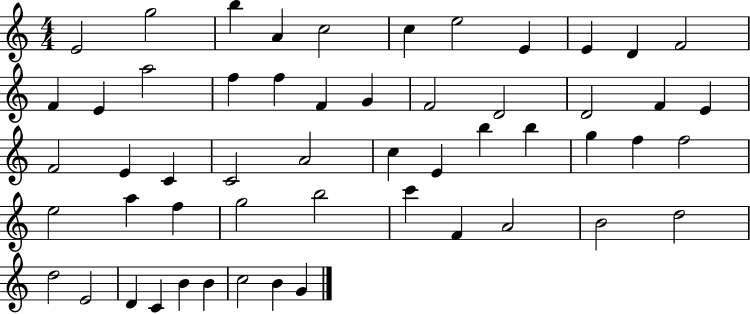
{
  \clef treble
  \numericTimeSignature
  \time 4/4
  \key c \major
  e'2 g''2 | b''4 a'4 c''2 | c''4 e''2 e'4 | e'4 d'4 f'2 | \break f'4 e'4 a''2 | f''4 f''4 f'4 g'4 | f'2 d'2 | d'2 f'4 e'4 | \break f'2 e'4 c'4 | c'2 a'2 | c''4 e'4 b''4 b''4 | g''4 f''4 f''2 | \break e''2 a''4 f''4 | g''2 b''2 | c'''4 f'4 a'2 | b'2 d''2 | \break d''2 e'2 | d'4 c'4 b'4 b'4 | c''2 b'4 g'4 | \bar "|."
}